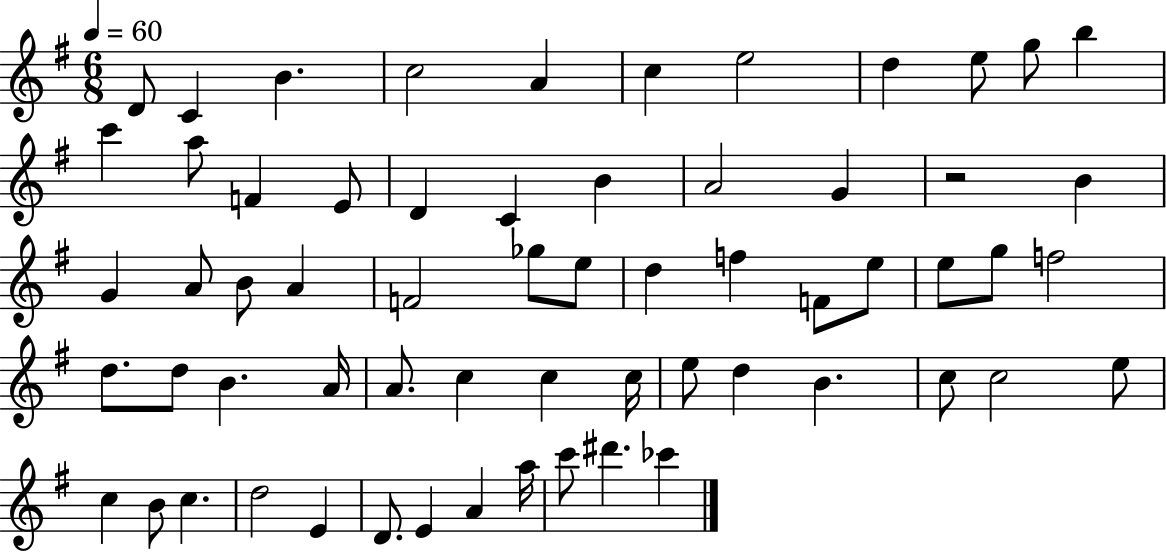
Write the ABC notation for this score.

X:1
T:
M:6/8
L:1/8
Q:1/4=60
K:G
D C2 B3 | c4 A2 | c2 e4 | d2 e g b2 |
c'2 a =F2 E | D2 C2 B2 | A4 G2 | z4 B2 |
G2 A B A2 | =F4 _g e | d2 =f2 =F e | e g =f4 |
d3/2 d B3 A/2 | A3/2 c2 c2 c/2 | e d2 B3 | c c4 e |
c2 B c3 | d4 E2 | D3/2 E2 A2 a/2 | c' ^d'3 _c'2 |]